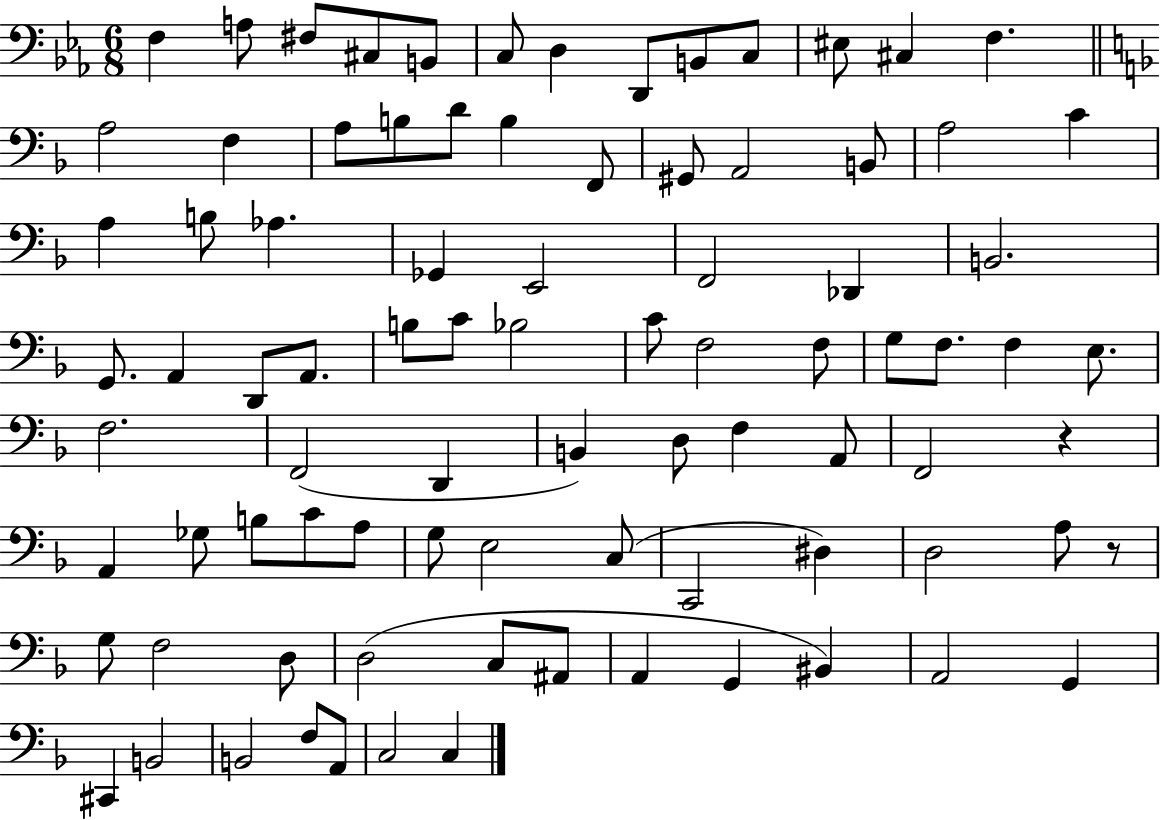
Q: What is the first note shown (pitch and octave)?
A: F3